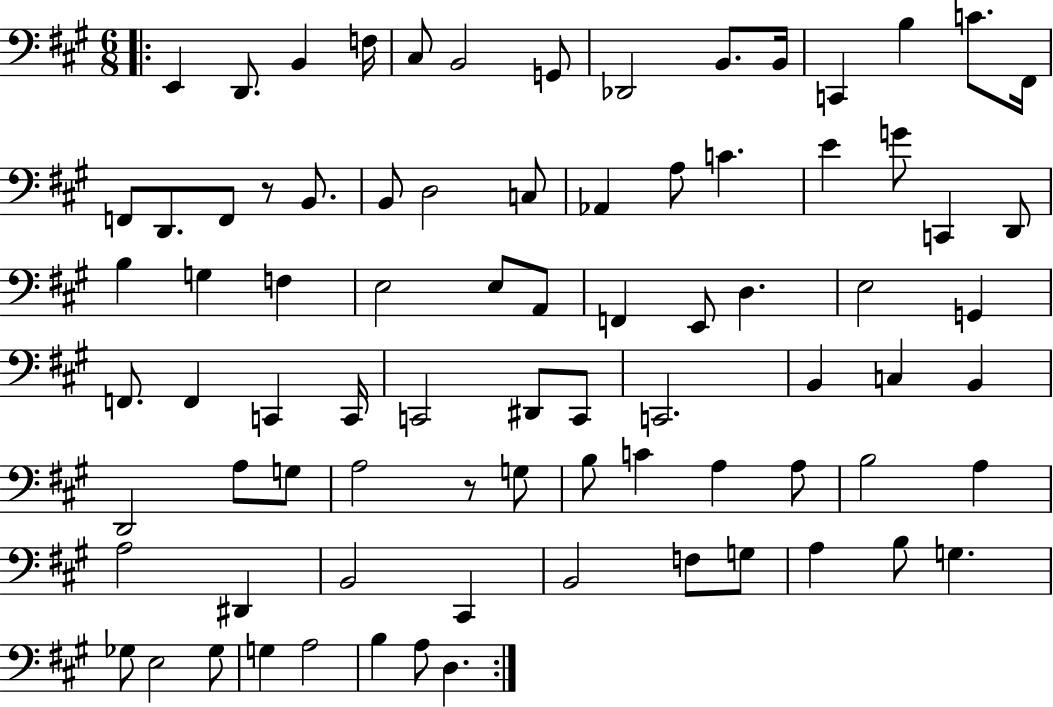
X:1
T:
M:6/8
L:1/8
K:A clef=bass
|: E,,2 D,,3/2 B,,2 =F,/2 | C, B,,4 =G,, | _D,,4 B,,3/2 B,,/2 | =C,,2 B,2 =C3/2 F,,/2 |
=F,, D,,3/2 =F,, z B,,3/2 | B,, D,4 =C, | _A,,2 =A, =C3 | E2 =G =C,,2 D,, |
B,2 =G,2 =F,2 | E,4 E, A,, | =F,,2 E,, D,3 | E,4 =G,,2 |
=F,,3/2 =F,,2 =C,,2 =C,,/2 | =C,,4 ^D,, =C,, | =C,,6 | B,,2 =C,2 B,,2 |
D,,4 A, =G, | A,4 z =G, | B, =C2 A,2 A, | B,4 A,2 |
A,4 ^D,,2 | B,,4 C,,2 | B,,4 =F, =G, | A,2 B, =G,3 |
_G, E,4 _G, | =G,2 A,4 | B,2 A, D,3 :|